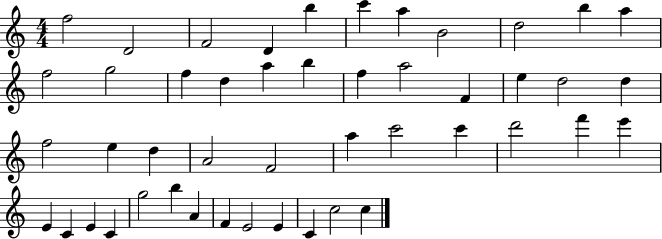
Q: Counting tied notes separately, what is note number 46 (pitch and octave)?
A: C5